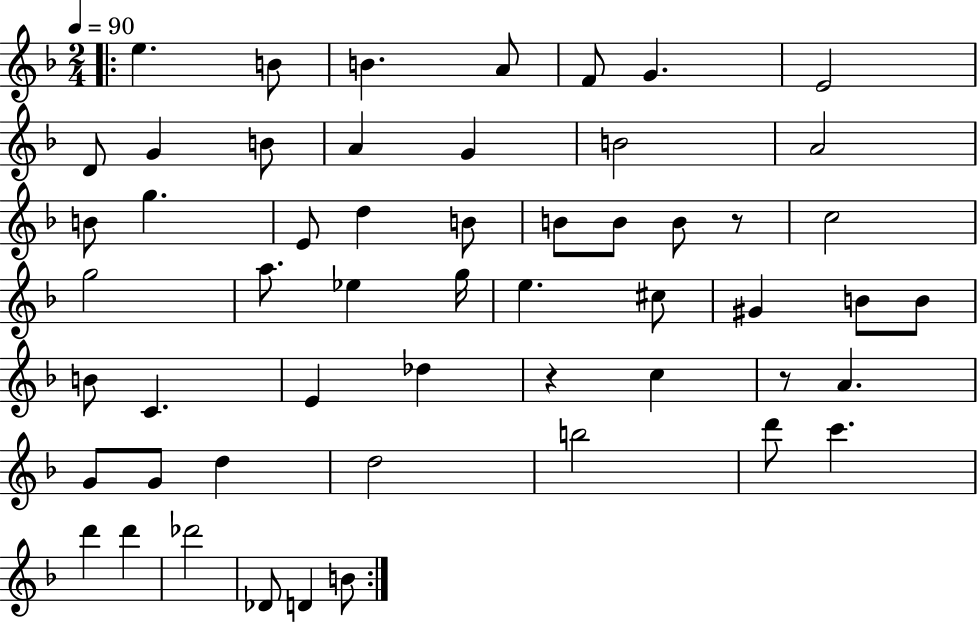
E5/q. B4/e B4/q. A4/e F4/e G4/q. E4/h D4/e G4/q B4/e A4/q G4/q B4/h A4/h B4/e G5/q. E4/e D5/q B4/e B4/e B4/e B4/e R/e C5/h G5/h A5/e. Eb5/q G5/s E5/q. C#5/e G#4/q B4/e B4/e B4/e C4/q. E4/q Db5/q R/q C5/q R/e A4/q. G4/e G4/e D5/q D5/h B5/h D6/e C6/q. D6/q D6/q Db6/h Db4/e D4/q B4/e